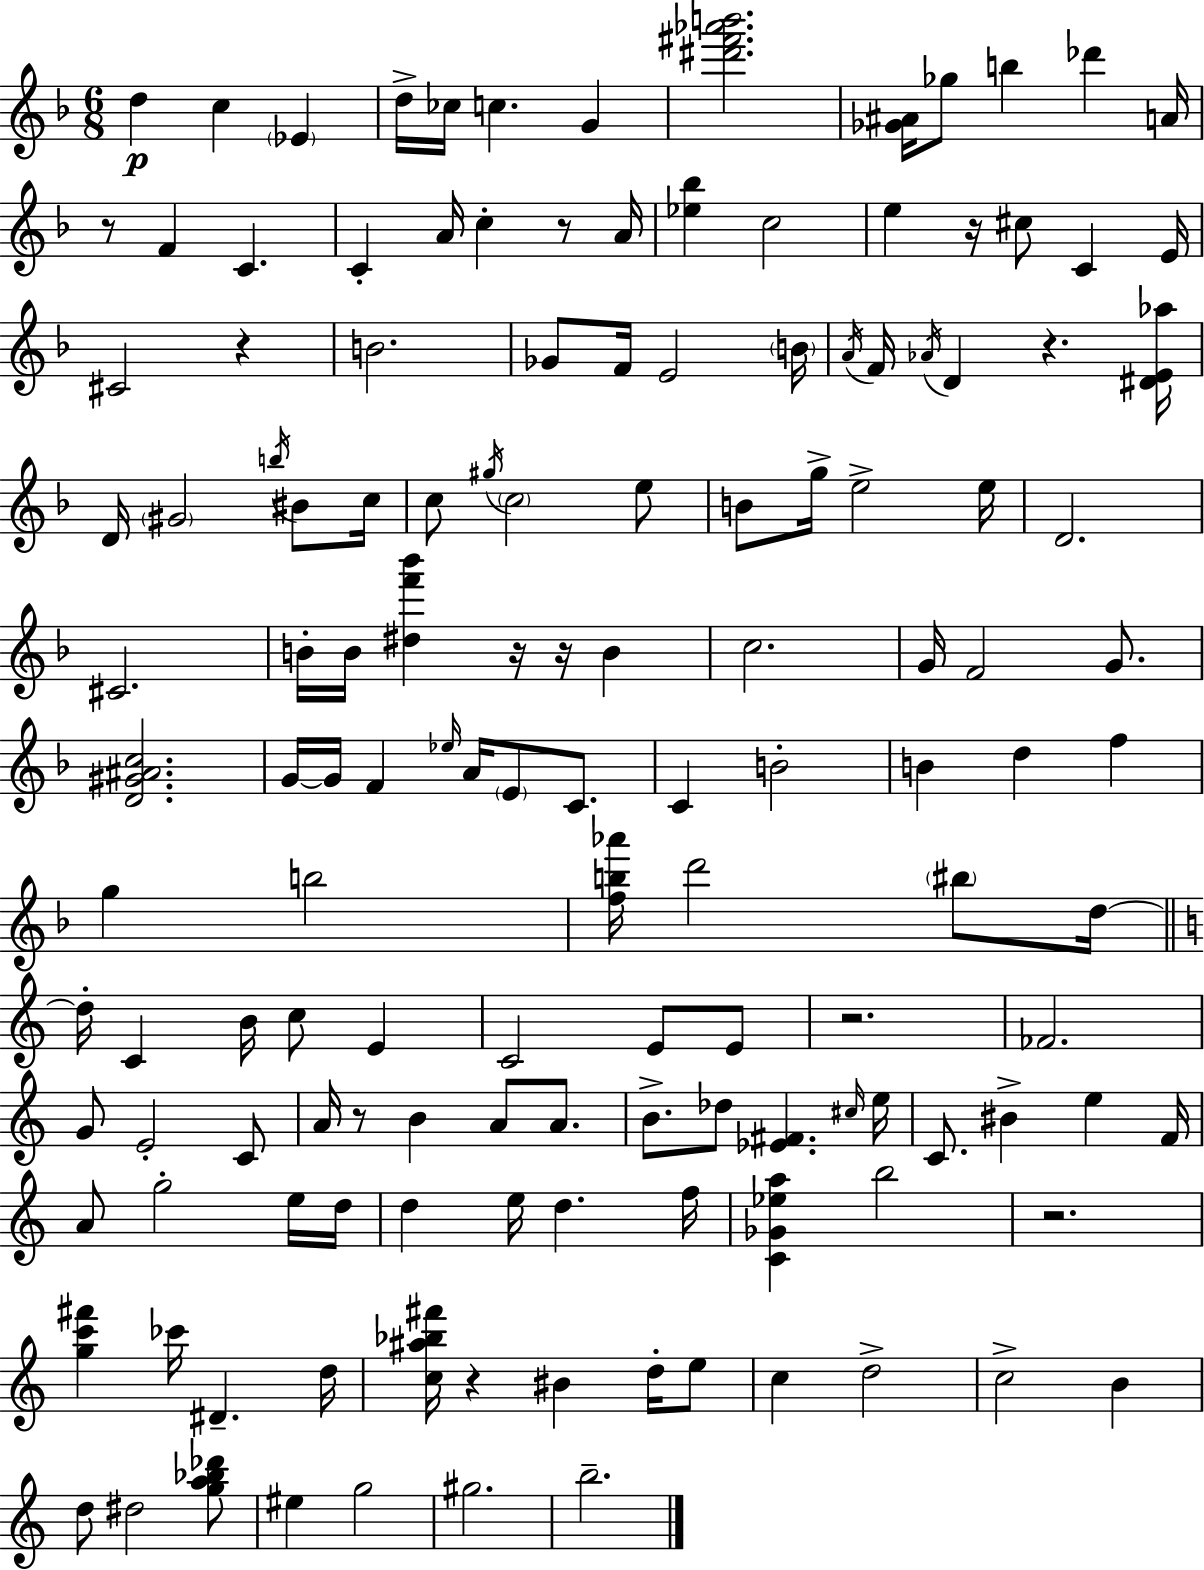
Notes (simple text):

D5/q C5/q Eb4/q D5/s Cb5/s C5/q. G4/q [D#6,F#6,Ab6,B6]/h. [Gb4,A#4]/s Gb5/e B5/q Db6/q A4/s R/e F4/q C4/q. C4/q A4/s C5/q R/e A4/s [Eb5,Bb5]/q C5/h E5/q R/s C#5/e C4/q E4/s C#4/h R/q B4/h. Gb4/e F4/s E4/h B4/s {A4/s} F4/s {Ab4/s} D4/q R/q. [D#4,E4,Ab5]/s D4/s G#4/h {B5/s} B#4/e C5/s C5/e {G#5/s} C5/h E5/e B4/e G5/s E5/h E5/s D4/h. C#4/h. B4/s B4/s [D#5,F6,Bb6]/q R/s R/s B4/q C5/h. G4/s F4/h G4/e. [D4,G#4,A#4,C5]/h. G4/s G4/s F4/q {Eb5/s} A4/s E4/e C4/e. C4/q B4/h B4/q D5/q F5/q G5/q B5/h [F5,B5,Ab6]/s D6/h B#5/e D5/s D5/s C4/q B4/s C5/e E4/q C4/h E4/e E4/e R/h. Fb4/h. G4/e E4/h C4/e A4/s R/e B4/q A4/e A4/e. B4/e. Db5/e [Eb4,F#4]/q. {C#5/s} E5/s C4/e. B#4/q E5/q F4/s A4/e G5/h E5/s D5/s D5/q E5/s D5/q. F5/s [C4,Gb4,Eb5,A5]/q B5/h R/h. [G5,C6,F#6]/q Cb6/s D#4/q. D5/s [C5,A#5,Bb5,F#6]/s R/q B#4/q D5/s E5/e C5/q D5/h C5/h B4/q D5/e D#5/h [G5,A5,Bb5,Db6]/e E#5/q G5/h G#5/h. B5/h.